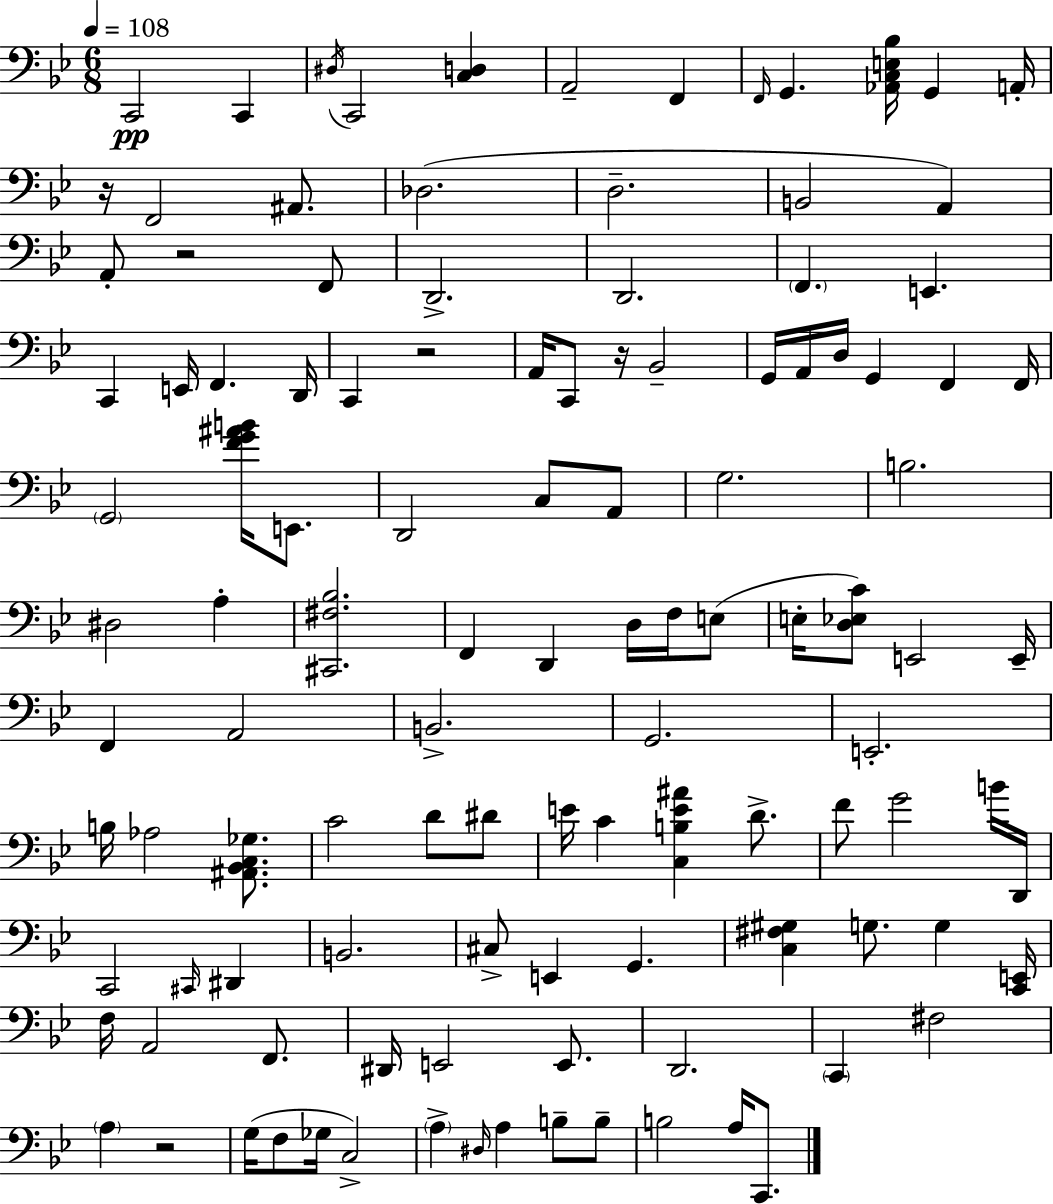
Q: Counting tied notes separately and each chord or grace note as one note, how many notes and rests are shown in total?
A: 115